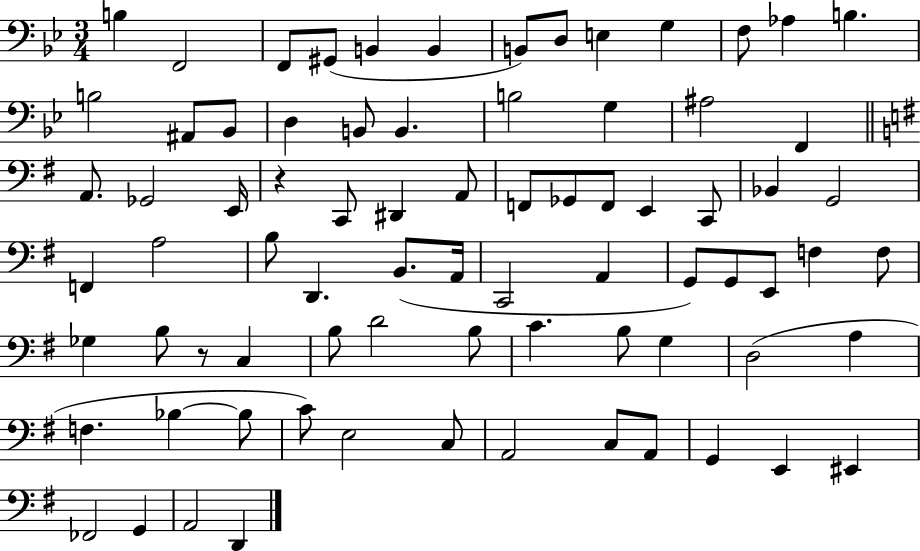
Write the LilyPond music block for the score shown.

{
  \clef bass
  \numericTimeSignature
  \time 3/4
  \key bes \major
  b4 f,2 | f,8 gis,8( b,4 b,4 | b,8) d8 e4 g4 | f8 aes4 b4. | \break b2 ais,8 bes,8 | d4 b,8 b,4. | b2 g4 | ais2 f,4 | \break \bar "||" \break \key g \major a,8. ges,2 e,16 | r4 c,8 dis,4 a,8 | f,8 ges,8 f,8 e,4 c,8 | bes,4 g,2 | \break f,4 a2 | b8 d,4. b,8.( a,16 | c,2 a,4 | g,8) g,8 e,8 f4 f8 | \break ges4 b8 r8 c4 | b8 d'2 b8 | c'4. b8 g4 | d2( a4 | \break f4. bes4~ bes8 | c'8) e2 c8 | a,2 c8 a,8 | g,4 e,4 eis,4 | \break fes,2 g,4 | a,2 d,4 | \bar "|."
}